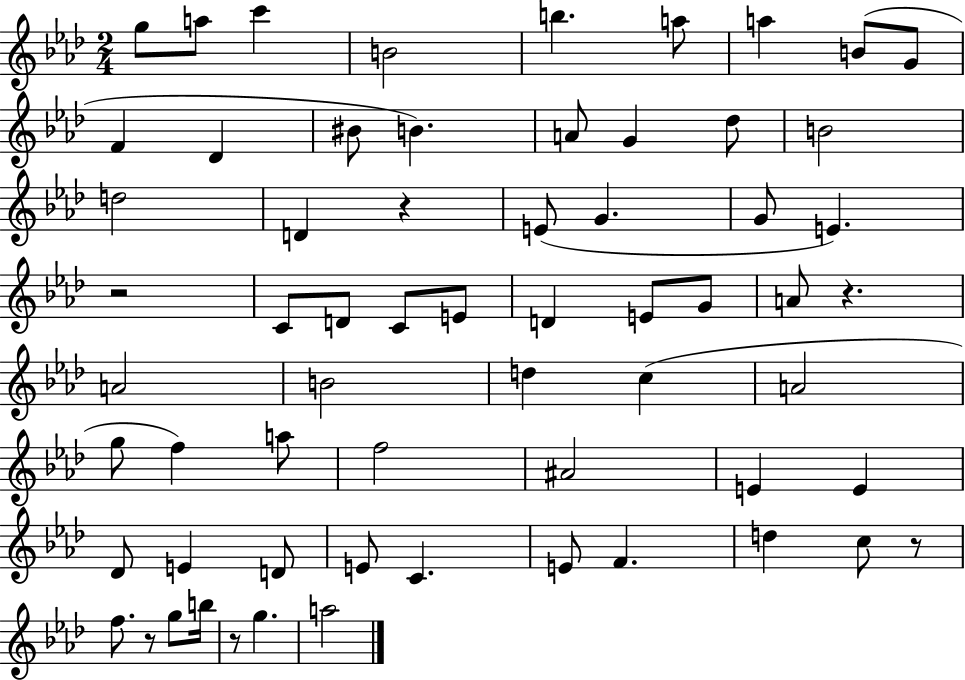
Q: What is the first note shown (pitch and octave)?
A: G5